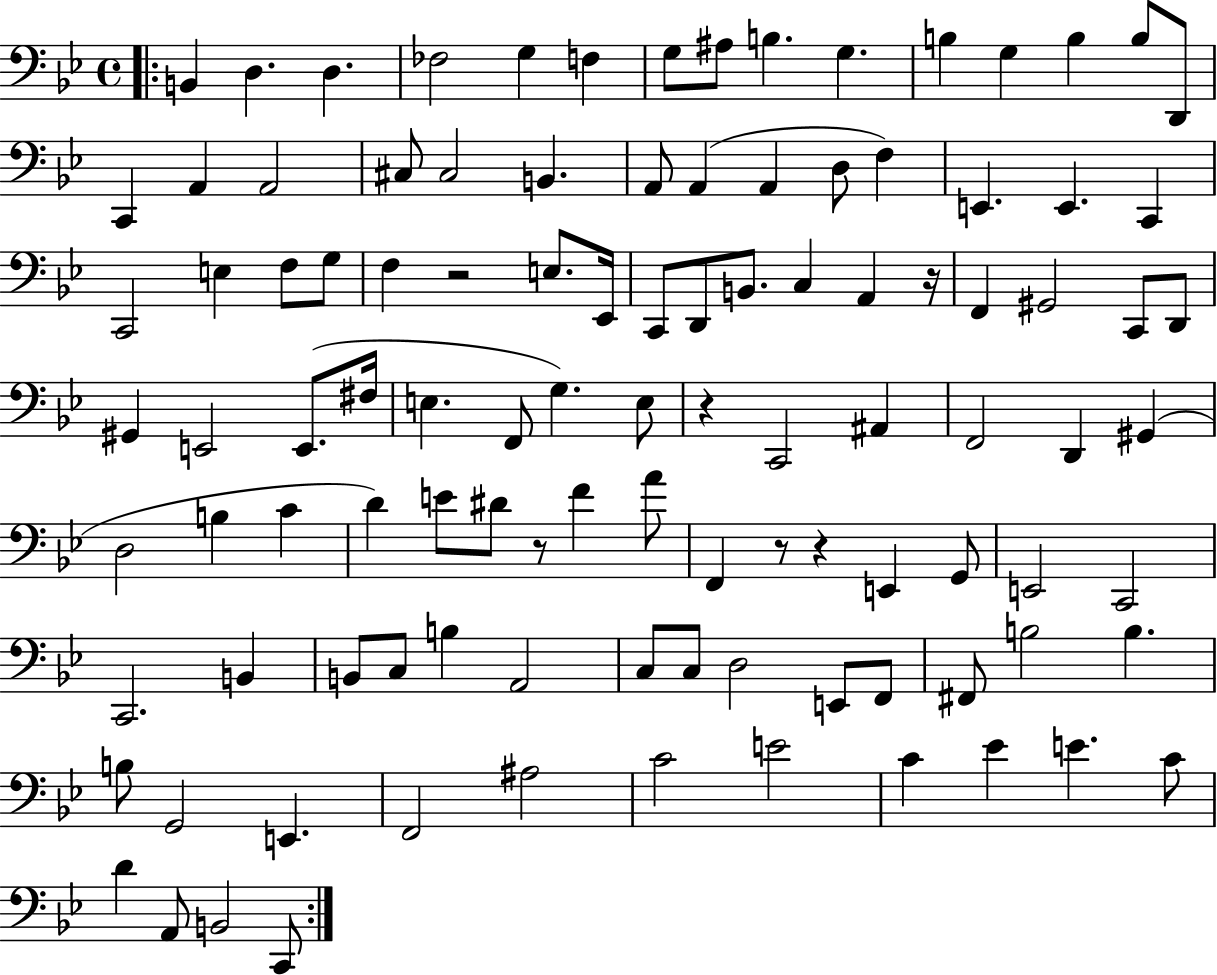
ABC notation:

X:1
T:
M:C
L:1/8
K:Bb clef=bass
|: =B,,2 D,3 D,3 | _F,4 G,2 =F,2 | G, ^A, =B,3 G,3 | =B,2 G,2 =B,2 =B, D,, |
C,,2 A,,2 A,,4 | ^C, ^C,4 =B,,3 | A,, (A,,2 A,,2 D, F,2) | =E,,3 =E,,3 C,,2 |
C,,4 =E,2 F, G, | F,2 z4 =E,3/2 _E,,/2 | C,, D,, =B,,3/2 C,2 A,,2 z/2 | F,,2 ^G,,4 C,, D,, |
^G,,2 =E,,4 (=E,,3/2 ^F,/2 | =E,3 F,, G,3) =E, | z2 C,,4 ^A,,2 | F,,4 D,,2 (^G,,2 |
D,4 =B,2 C2 | D2) =E ^D z F2 A | F,,2 z z2 =E,,2 G,, | =E,,4 C,,4 |
C,,6 =B,,2 | =B,, C, =B,2 A,,4 | C, C, D,4 =E,, F,, | ^F,, =B,4 =B,3 |
=B, G,,4 =E,,3 | F,,4 ^A,4 | C4 =E4 | C2 E2 =E3 C |
D2 A,, =B,,4 C,, :|